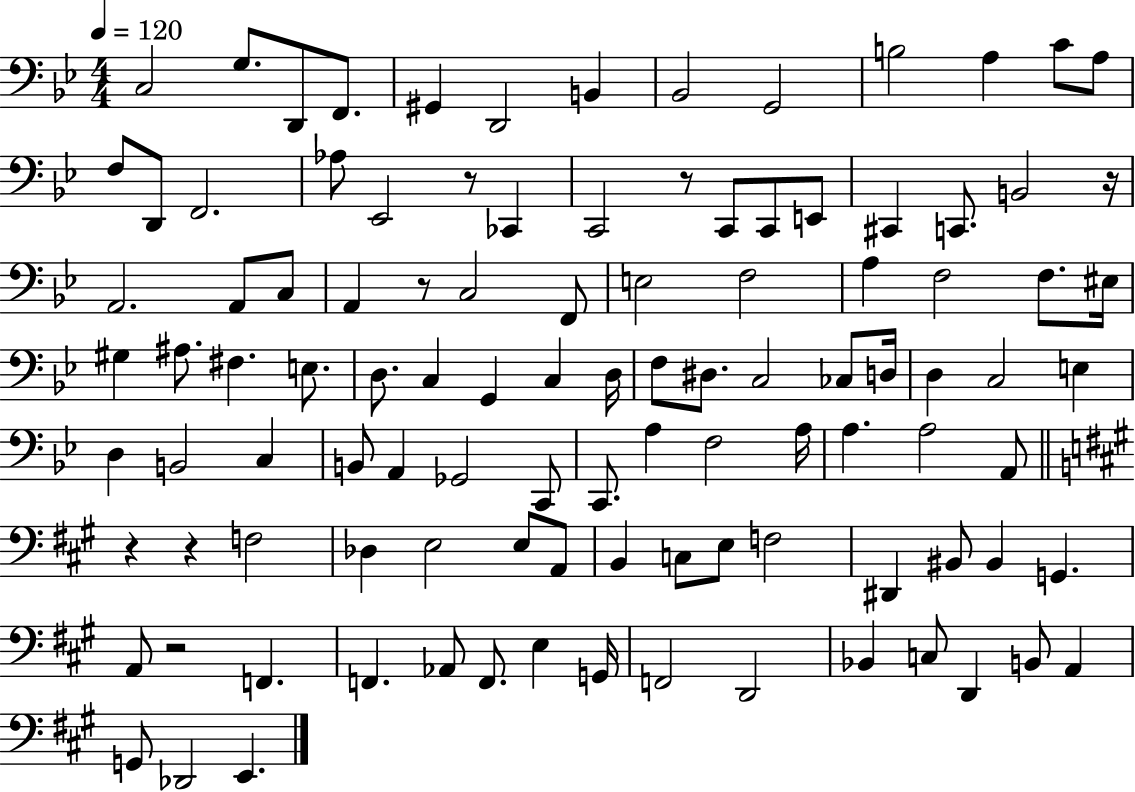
X:1
T:
M:4/4
L:1/8
Q:1/4=120
K:Bb clef=bass
C,4 G,3/2 D,, F,,3/2 | ^G,,2 D,,4 =B,,2 | B,,4 G,,4 | =B,4 A,2 C A, |
F, D,, F,,6 | _A, E,,4 z _C,,2 | C,,4 z C,, C,, =E,, | ^C,,2 =C,,3/2 =B,,4 z/2 |
A,,6 A,, C, | A,,2 z C,4 F,, | =E,4 F,4 | A,2 F,4 F,3/2 ^E,/2 |
^G,2 ^A,3/2 ^F,3 =E,3/2 | D,3/2 C,2 G,,2 C,2 D,/2 | F, ^D,3/2 C,4 _C, =D,/2 | D,2 C,4 =E,2 |
D,2 =B,,4 C,2 | =B,, A,,2 _G,,4 C,, | C,,3/2 A,2 F,4 A,/2 | A,3 A,4 A,, ||
K:A clef=bass
z2 z2 =F,4 | _D,2 E,4 E, A,, | B,,2 =C, E, =F,4 | ^D,,2 ^B,, ^B,,2 =G,,3 |
A,, z4 =F,,3 | =F,,3 _A,, =F,,3/2 E,2 =G,,/2 | =F,,4 D,,4 | _B,,2 =C, D,,2 =B,, A,,2 |
=G,, _D,,4 E,,3 |]